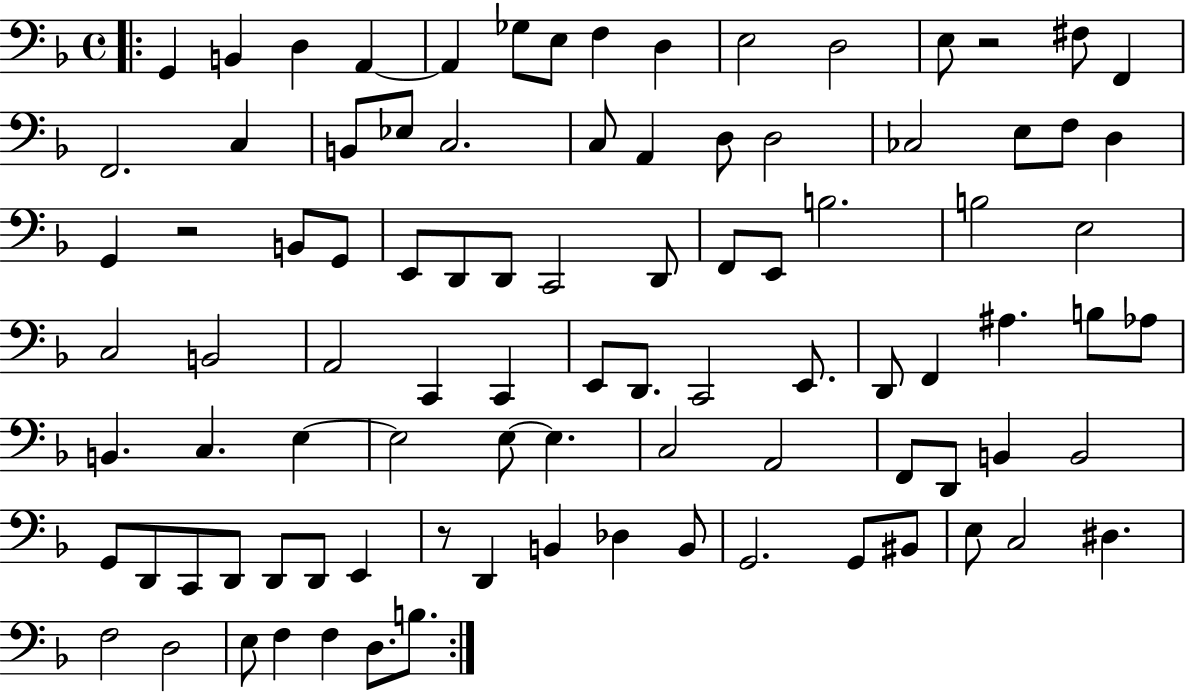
{
  \clef bass
  \time 4/4
  \defaultTimeSignature
  \key f \major
  \repeat volta 2 { \bar ".|:" g,4 b,4 d4 a,4~ | a,4 ges8 e8 f4 d4 | e2 d2 | e8 r2 fis8 f,4 | \break f,2. c4 | b,8 ees8 c2. | c8 a,4 d8 d2 | ces2 e8 f8 d4 | \break g,4 r2 b,8 g,8 | e,8 d,8 d,8 c,2 d,8 | f,8 e,8 b2. | b2 e2 | \break c2 b,2 | a,2 c,4 c,4 | e,8 d,8. c,2 e,8. | d,8 f,4 ais4. b8 aes8 | \break b,4. c4. e4~ | e2 e8~ e4. | c2 a,2 | f,8 d,8 b,4 b,2 | \break g,8 d,8 c,8 d,8 d,8 d,8 e,4 | r8 d,4 b,4 des4 b,8 | g,2. g,8 bis,8 | e8 c2 dis4. | \break f2 d2 | e8 f4 f4 d8. b8. | }
}